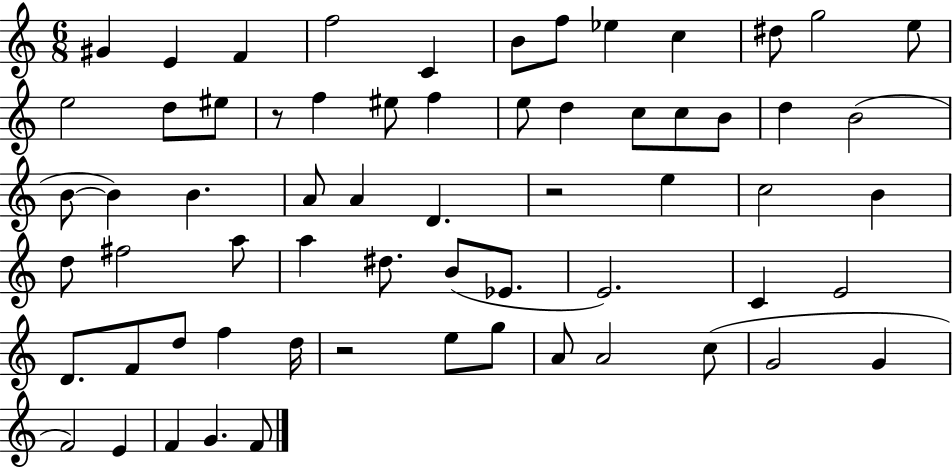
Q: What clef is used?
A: treble